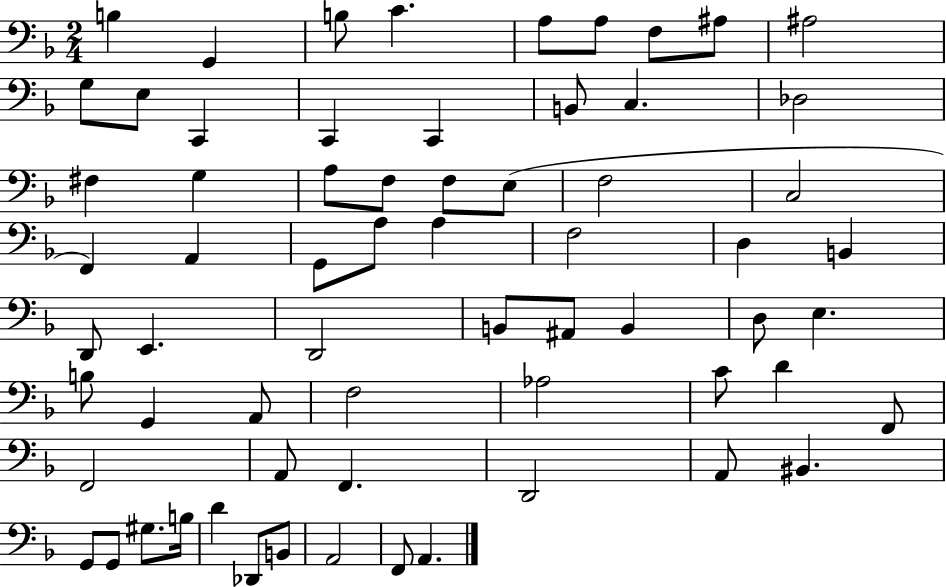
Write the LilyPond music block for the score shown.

{
  \clef bass
  \numericTimeSignature
  \time 2/4
  \key f \major
  b4 g,4 | b8 c'4. | a8 a8 f8 ais8 | ais2 | \break g8 e8 c,4 | c,4 c,4 | b,8 c4. | des2 | \break fis4 g4 | a8 f8 f8 e8( | f2 | c2 | \break f,4) a,4 | g,8 a8 a4 | f2 | d4 b,4 | \break d,8 e,4. | d,2 | b,8 ais,8 b,4 | d8 e4. | \break b8 g,4 a,8 | f2 | aes2 | c'8 d'4 f,8 | \break f,2 | a,8 f,4. | d,2 | a,8 bis,4. | \break g,8 g,8 gis8. b16 | d'4 des,8 b,8 | a,2 | f,8 a,4. | \break \bar "|."
}